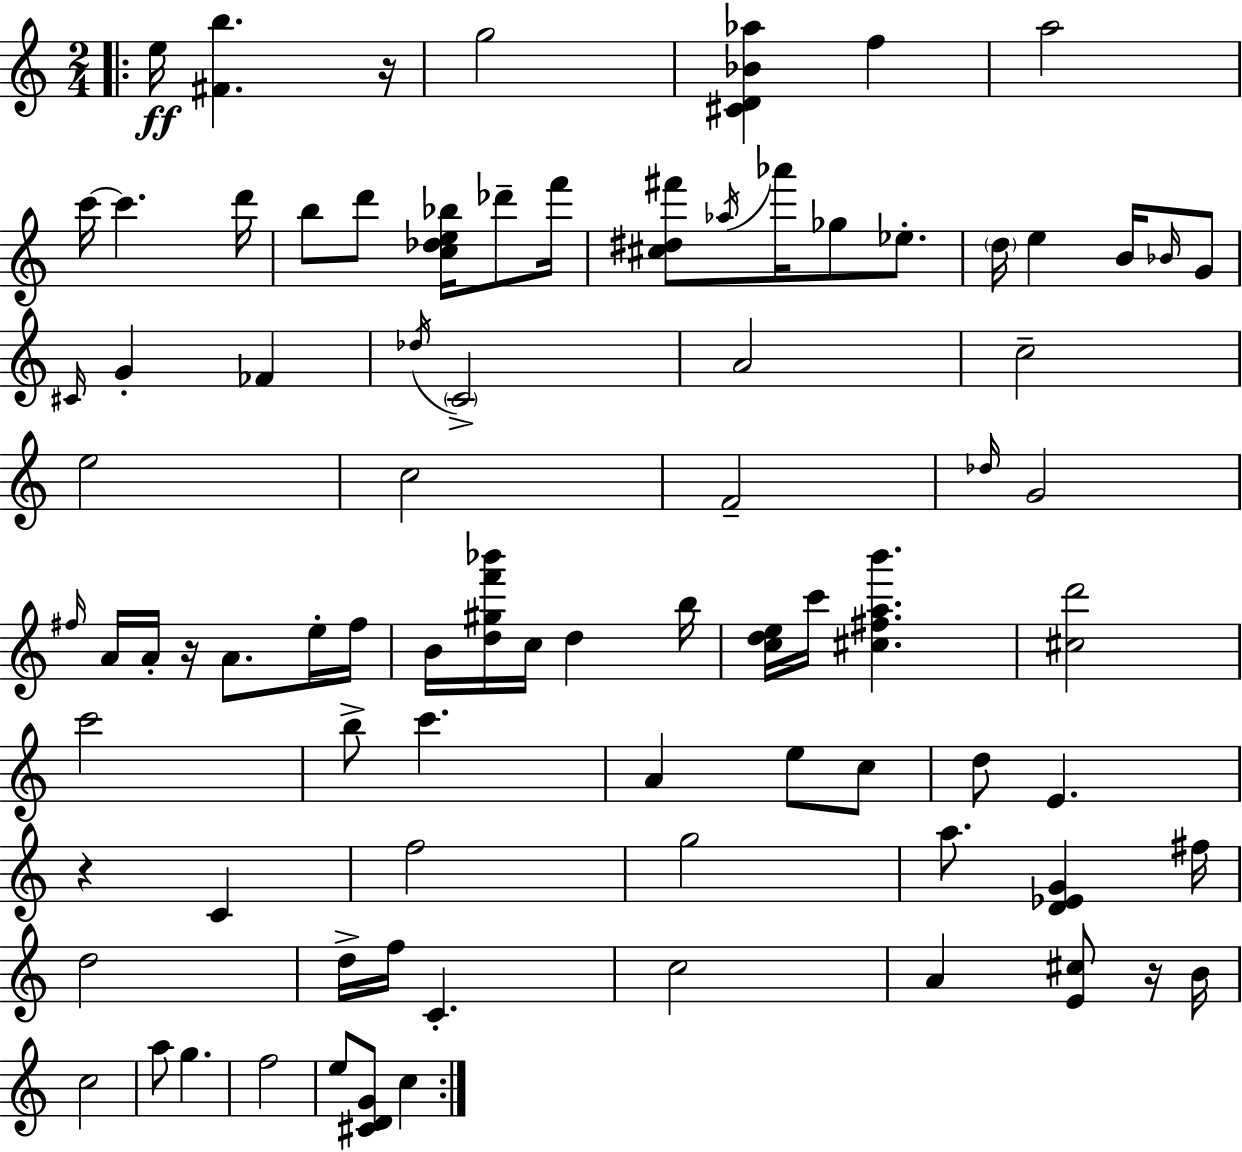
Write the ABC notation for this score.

X:1
T:
M:2/4
L:1/8
K:Am
|: !ff!e/2 [^Fb]3 z/2 | g4 | [^CD_B_a]2 f2 | a4 |
c'/2- c'3 d'/2 | b d' [c_de_b]/2 !tenuto!_d' f'/2 | [^c^d^f'] {/_a/2} _a'/2 _g ._e3/2 | d/2 e2 B/2 {_B/2} G |
{^C/2} .G2 _F2 | {/_d/2} !accent!C4 | A4 | !tenuto!c4 |
e4 | c4 | !tenuto!F4 | {_d/2} G4 |
{^f/2} A/2 .A/2 z/2 A3/2 .e/2 ^f/2 | B/2 [d^gf'_b']/2 c/2 d2 =b/2 | [cde]/2 c'/2 [^c^fab']3 | [^cd']4 |
c'4 | !accent!b c'3 | A2 e c | d E3 |
z2 C2 | f4 | g4 | a3/2 [D_EG]2 ^f/2 |
d4 | !accent!d/2 f/2 .C3 | c4 | A2 [E^c] z/2 B/2 |
c4 | a g3 | f4 | e [^CDG] =c2 :|